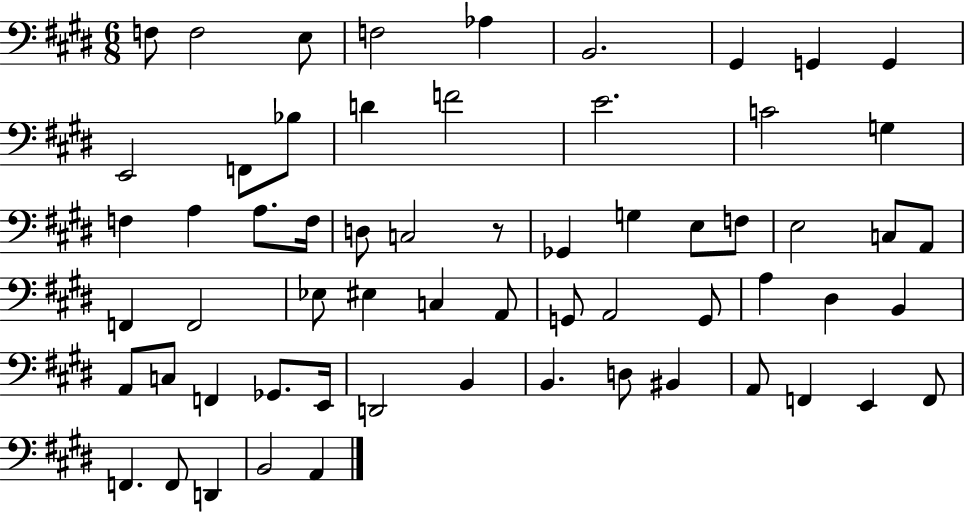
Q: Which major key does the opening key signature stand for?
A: E major